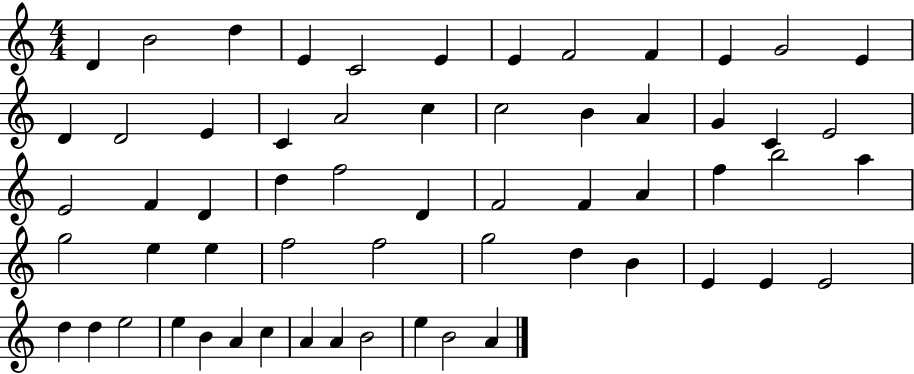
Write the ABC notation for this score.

X:1
T:
M:4/4
L:1/8
K:C
D2 B4 d2 | E2 C4 E2 | E2 F4 F2 | E2 G4 E2 |
D2 D4 E2 | C2 A4 c2 | c4 B2 A2 | G2 C2 E4 |
E4 F2 D2 | d2 f4 D2 | F4 F2 A2 | f2 b4 a2 |
g4 e2 e2 | f4 f4 | g4 d2 B2 | E2 E2 E4 |
d2 d2 e4 | e2 B2 A2 c2 | A2 A2 B4 | e2 B4 A2 |]